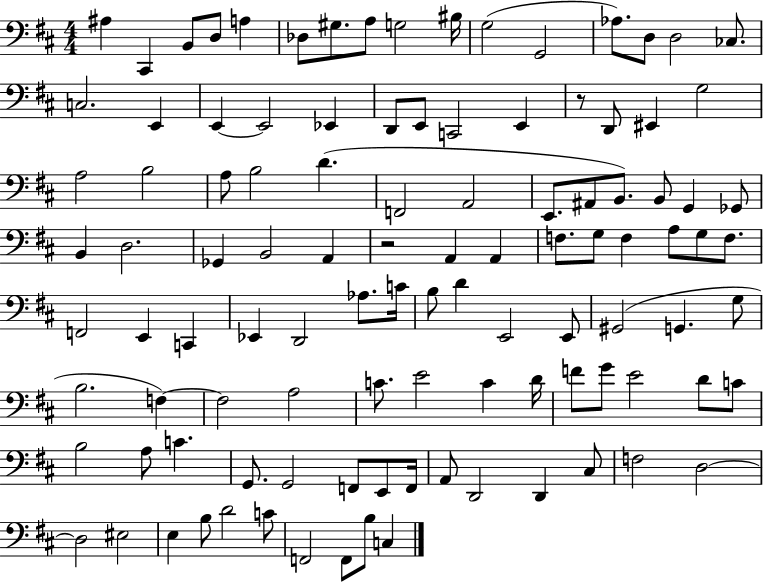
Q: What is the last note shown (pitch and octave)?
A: C3